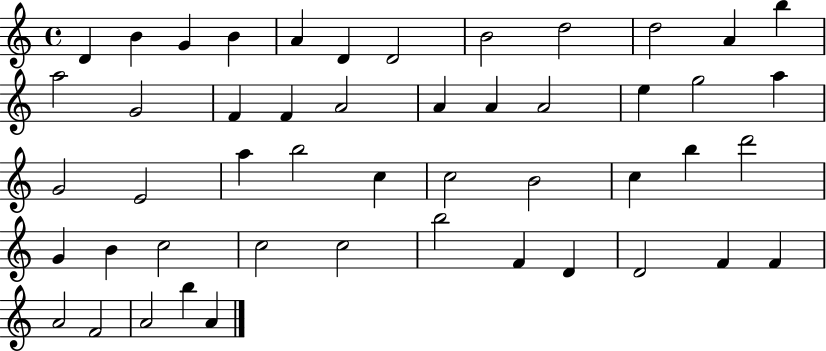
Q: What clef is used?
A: treble